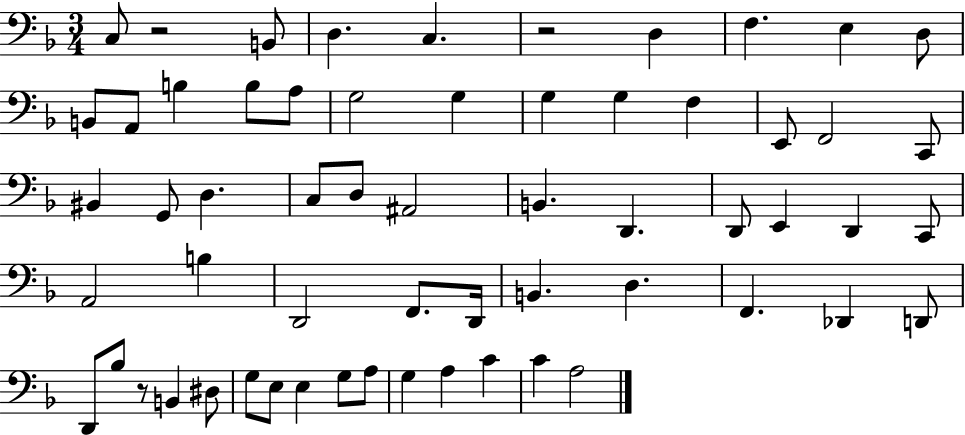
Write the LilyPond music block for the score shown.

{
  \clef bass
  \numericTimeSignature
  \time 3/4
  \key f \major
  c8 r2 b,8 | d4. c4. | r2 d4 | f4. e4 d8 | \break b,8 a,8 b4 b8 a8 | g2 g4 | g4 g4 f4 | e,8 f,2 c,8 | \break bis,4 g,8 d4. | c8 d8 ais,2 | b,4. d,4. | d,8 e,4 d,4 c,8 | \break a,2 b4 | d,2 f,8. d,16 | b,4. d4. | f,4. des,4 d,8 | \break d,8 bes8 r8 b,4 dis8 | g8 e8 e4 g8 a8 | g4 a4 c'4 | c'4 a2 | \break \bar "|."
}